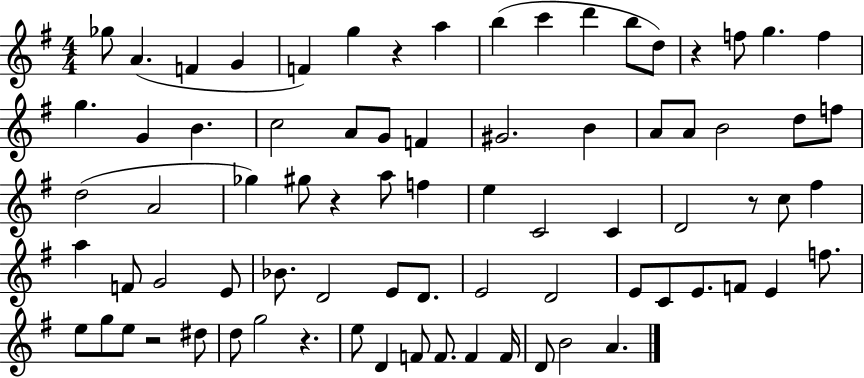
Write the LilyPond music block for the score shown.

{
  \clef treble
  \numericTimeSignature
  \time 4/4
  \key g \major
  ges''8 a'4.( f'4 g'4 | f'4) g''4 r4 a''4 | b''4( c'''4 d'''4 b''8 d''8) | r4 f''8 g''4. f''4 | \break g''4. g'4 b'4. | c''2 a'8 g'8 f'4 | gis'2. b'4 | a'8 a'8 b'2 d''8 f''8 | \break d''2( a'2 | ges''4) gis''8 r4 a''8 f''4 | e''4 c'2 c'4 | d'2 r8 c''8 fis''4 | \break a''4 f'8 g'2 e'8 | bes'8. d'2 e'8 d'8. | e'2 d'2 | e'8 c'8 e'8. f'8 e'4 f''8. | \break e''8 g''8 e''8 r2 dis''8 | d''8 g''2 r4. | e''8 d'4 f'8 f'8. f'4 f'16 | d'8 b'2 a'4. | \break \bar "|."
}